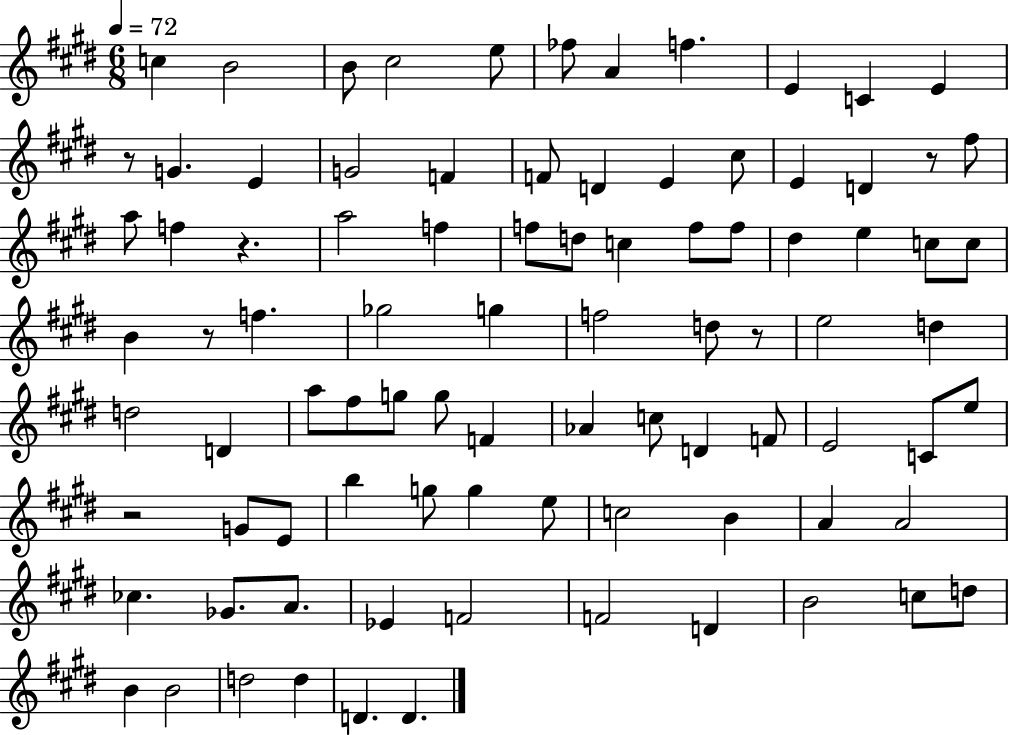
X:1
T:
M:6/8
L:1/8
Q:1/4=72
K:E
=c2 B4 | B c4 e | _f A2 =f3 | E2 =C2 E2 |
z =G3 E2 | =G4 =F2 | =F =D2 E2 c | E2 =D2 z f |
a =f2 z3 | a4 =f2 | =f =d =c2 =f =f | d2 e2 =c =c |
B2 z =f3 | _g4 =g2 | =f4 =d z | e4 =d2 |
=d4 =D2 | a f =g =g =F2 | _A2 =c =D2 =F | E4 =C e |
z4 =G E | b2 =g =g2 e | =c4 B2 | A2 A4 |
_c3 _G3/2 A3/2 | _E2 =F4 | =F4 =D2 | B4 =c =d |
B2 B4 | =d4 =d2 | =D3 =D3 |]